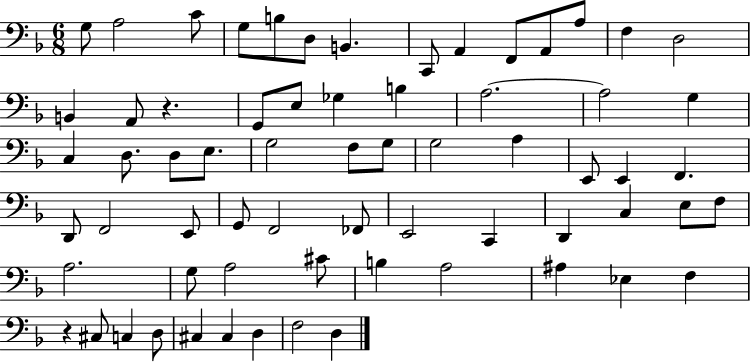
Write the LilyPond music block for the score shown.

{
  \clef bass
  \numericTimeSignature
  \time 6/8
  \key f \major
  g8 a2 c'8 | g8 b8 d8 b,4. | c,8 a,4 f,8 a,8 a8 | f4 d2 | \break b,4 a,8 r4. | g,8 e8 ges4 b4 | a2.~ | a2 g4 | \break c4 d8. d8 e8. | g2 f8 g8 | g2 a4 | e,8 e,4 f,4. | \break d,8 f,2 e,8 | g,8 f,2 fes,8 | e,2 c,4 | d,4 c4 e8 f8 | \break a2. | g8 a2 cis'8 | b4 a2 | ais4 ees4 f4 | \break r4 cis8 c4 d8 | cis4 cis4 d4 | f2 d4 | \bar "|."
}